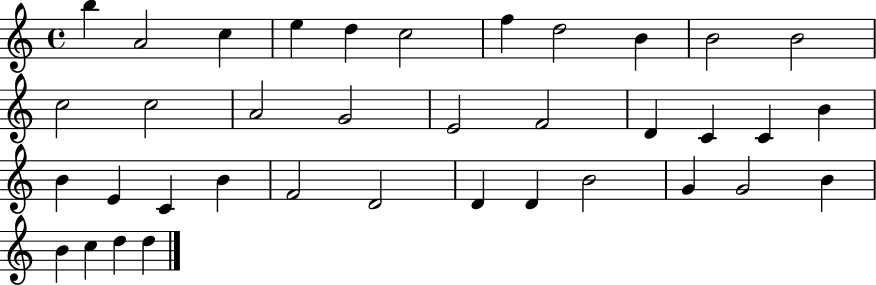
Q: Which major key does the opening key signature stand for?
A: C major